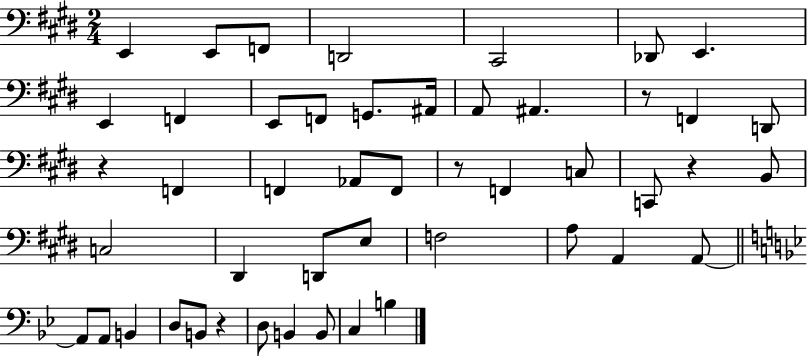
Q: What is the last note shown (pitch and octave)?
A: B3